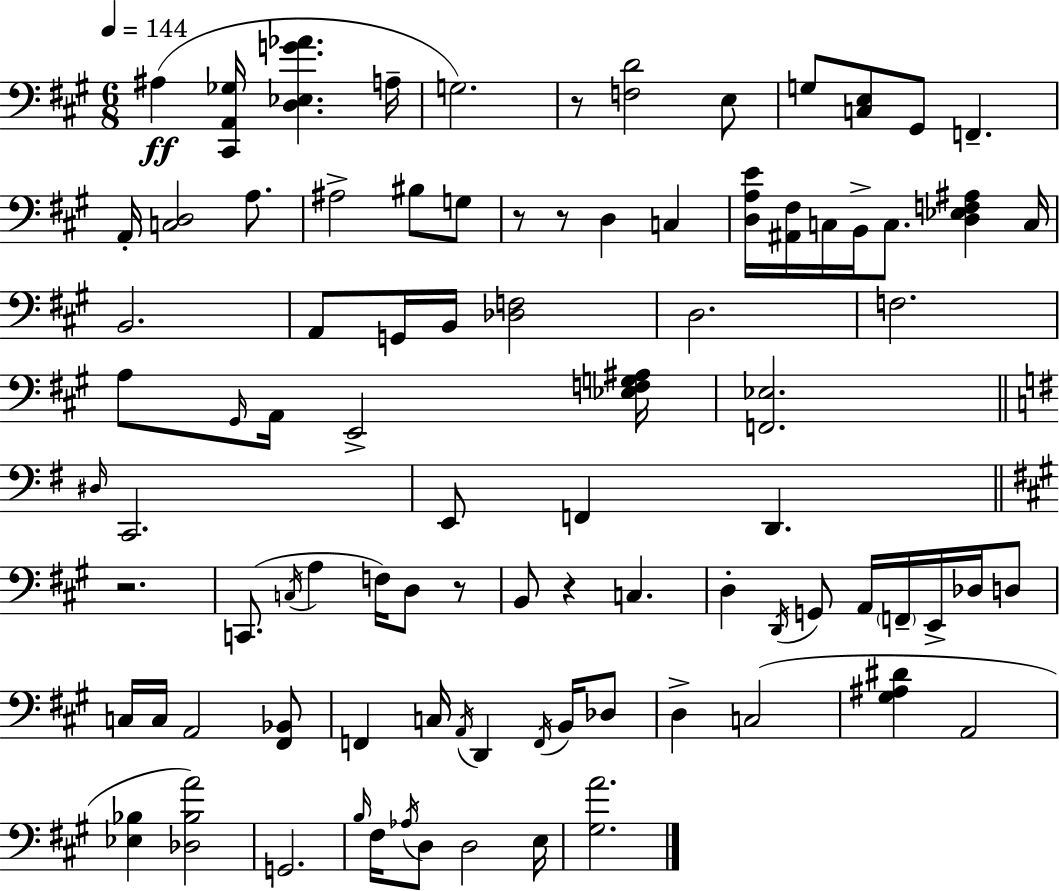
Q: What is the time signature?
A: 6/8